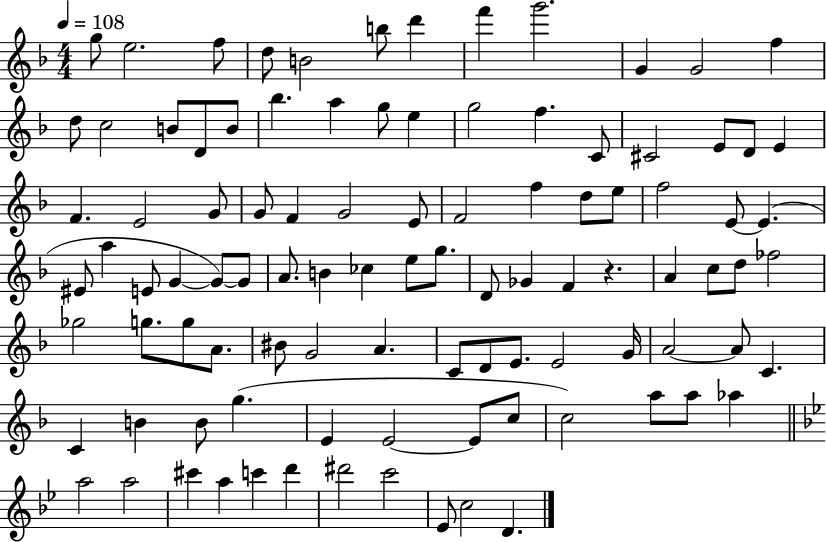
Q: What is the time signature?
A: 4/4